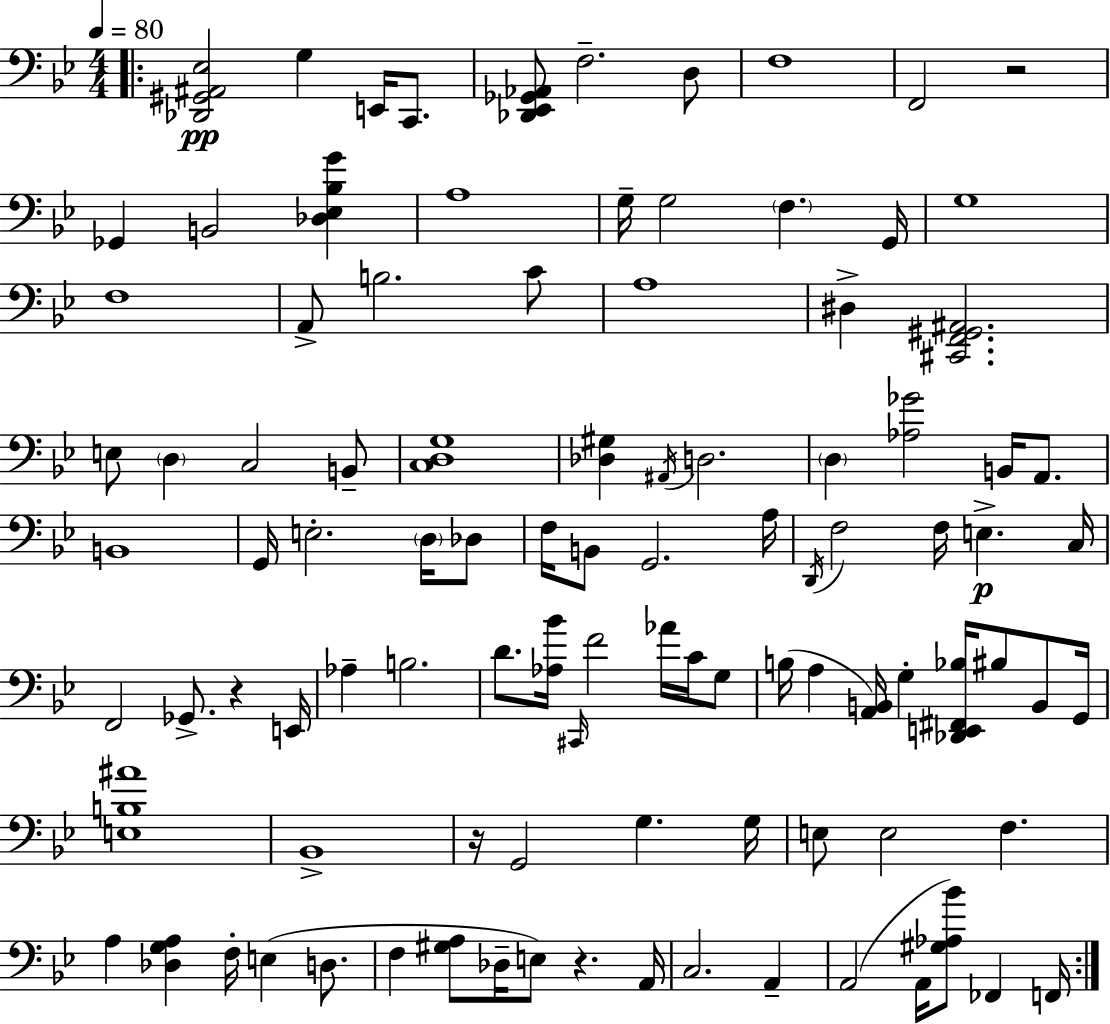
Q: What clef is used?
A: bass